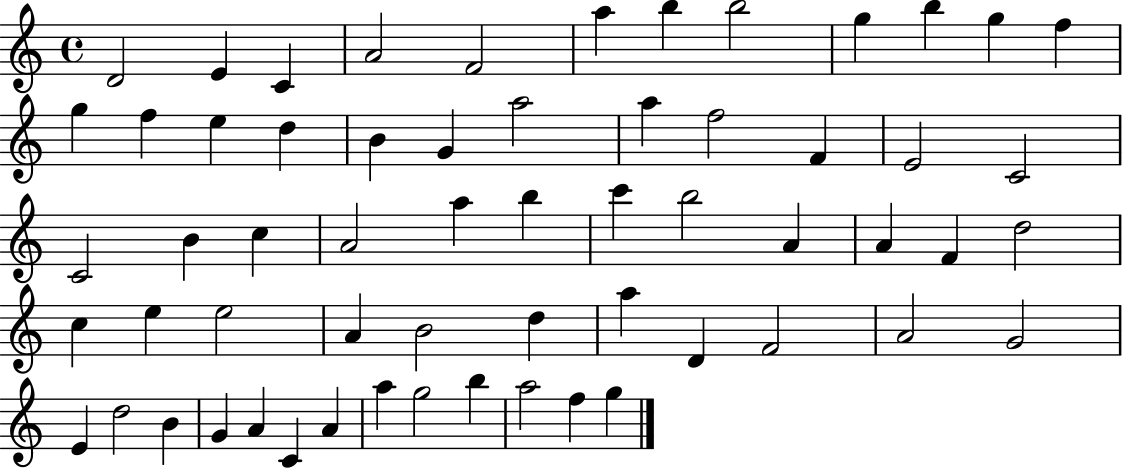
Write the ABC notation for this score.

X:1
T:
M:C
L:1/8
K:C
D4 E2 C2 | A4 F4 | a2 b2 b4 | g2 b2 g2 f2 |
g2 f2 e2 d2 | B2 G2 a4 | a2 f4 F2 | E4 C4 |
C4 B2 c2 | A4 a2 b2 | c'2 b4 A2 | A2 F2 d4 |
c2 e2 e4 | A2 B4 d2 | a2 D2 F4 | A4 G4 |
E2 d4 B2 | G2 A2 C2 A2 | a2 g4 b2 | a4 f2 g2 |]